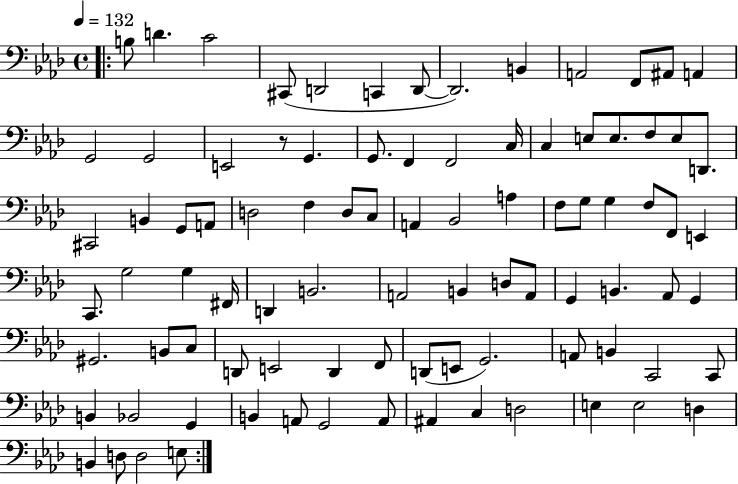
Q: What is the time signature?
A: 4/4